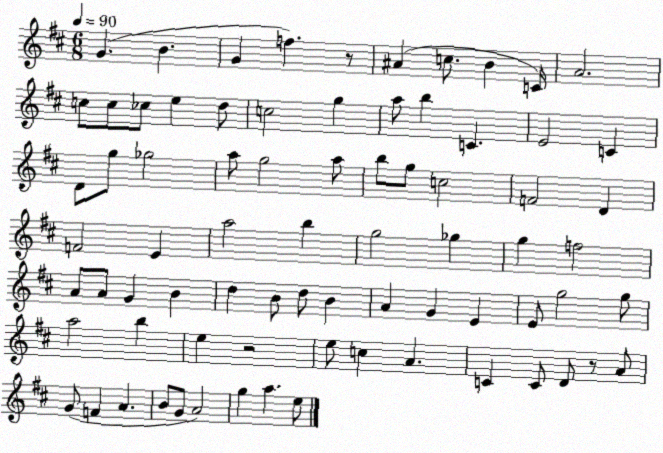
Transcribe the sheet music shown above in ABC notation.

X:1
T:
M:6/8
L:1/8
Q:1/4=90
K:D
(G3 B3 | G2 =f3) z | (^A2 =c3/2 B2 =C/2) | A6 |
=c =c _c e2 d | =c4 g2 | a b2 =C3 | E4 =C2 |
D g _g4 | a g4 a | b g =c4 | =F4 D2 |
=F4 E2 | a4 b2 | g4 _g2 | g2 =f4 |
A A G2 B2 | d2 B d B2 | A2 G2 E2 | E g4 g |
a4 b2 | e2 z4 | e =c2 A3 | =C2 =C D z A |
(G =F2 A3 | B G A4) | g2 a3 e |]